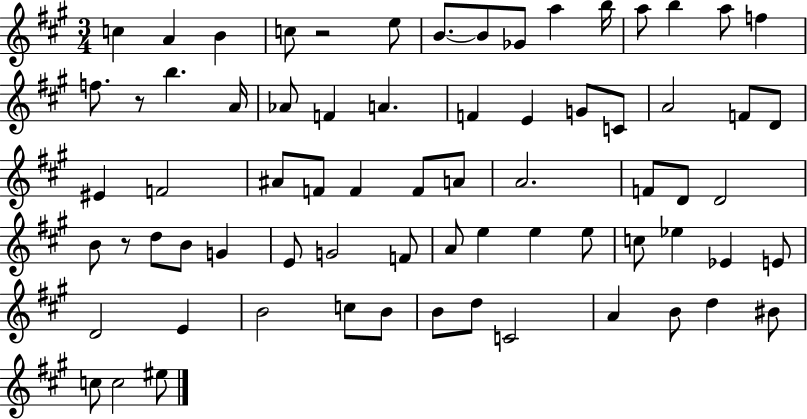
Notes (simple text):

C5/q A4/q B4/q C5/e R/h E5/e B4/e. B4/e Gb4/e A5/q B5/s A5/e B5/q A5/e F5/q F5/e. R/e B5/q. A4/s Ab4/e F4/q A4/q. F4/q E4/q G4/e C4/e A4/h F4/e D4/e E#4/q F4/h A#4/e F4/e F4/q F4/e A4/e A4/h. F4/e D4/e D4/h B4/e R/e D5/e B4/e G4/q E4/e G4/h F4/e A4/e E5/q E5/q E5/e C5/e Eb5/q Eb4/q E4/e D4/h E4/q B4/h C5/e B4/e B4/e D5/e C4/h A4/q B4/e D5/q B#4/e C5/e C5/h E#5/e